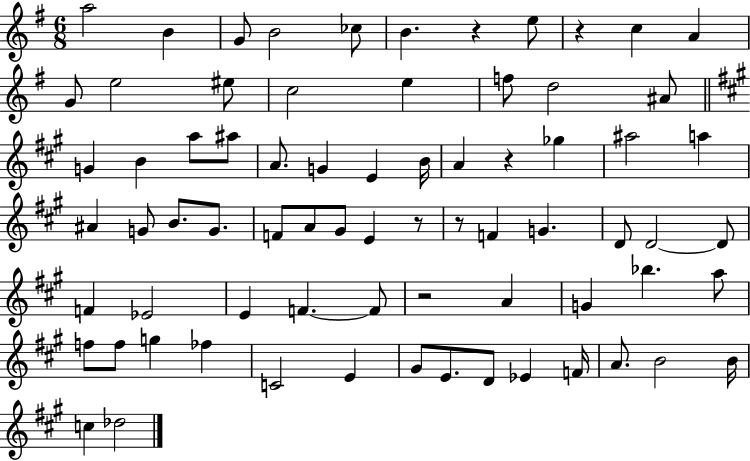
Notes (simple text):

A5/h B4/q G4/e B4/h Cb5/e B4/q. R/q E5/e R/q C5/q A4/q G4/e E5/h E#5/e C5/h E5/q F5/e D5/h A#4/e G4/q B4/q A5/e A#5/e A4/e. G4/q E4/q B4/s A4/q R/q Gb5/q A#5/h A5/q A#4/q G4/e B4/e. G4/e. F4/e A4/e G#4/e E4/q R/e R/e F4/q G4/q. D4/e D4/h D4/e F4/q Eb4/h E4/q F4/q. F4/e R/h A4/q G4/q Bb5/q. A5/e F5/e F5/e G5/q Fb5/q C4/h E4/q G#4/e E4/e. D4/e Eb4/q F4/s A4/e. B4/h B4/s C5/q Db5/h